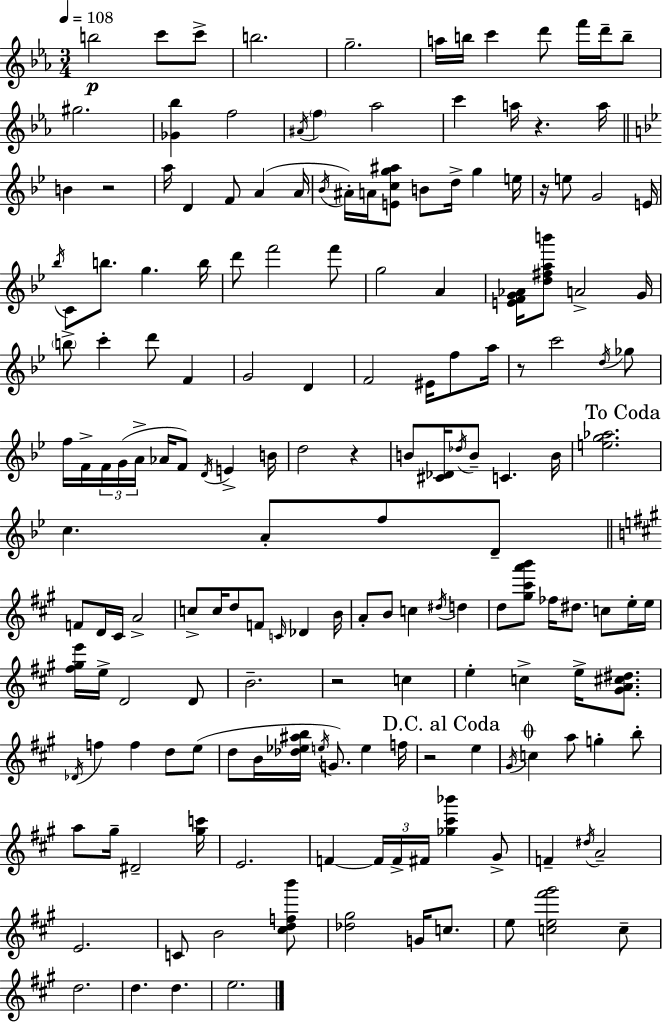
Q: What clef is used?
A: treble